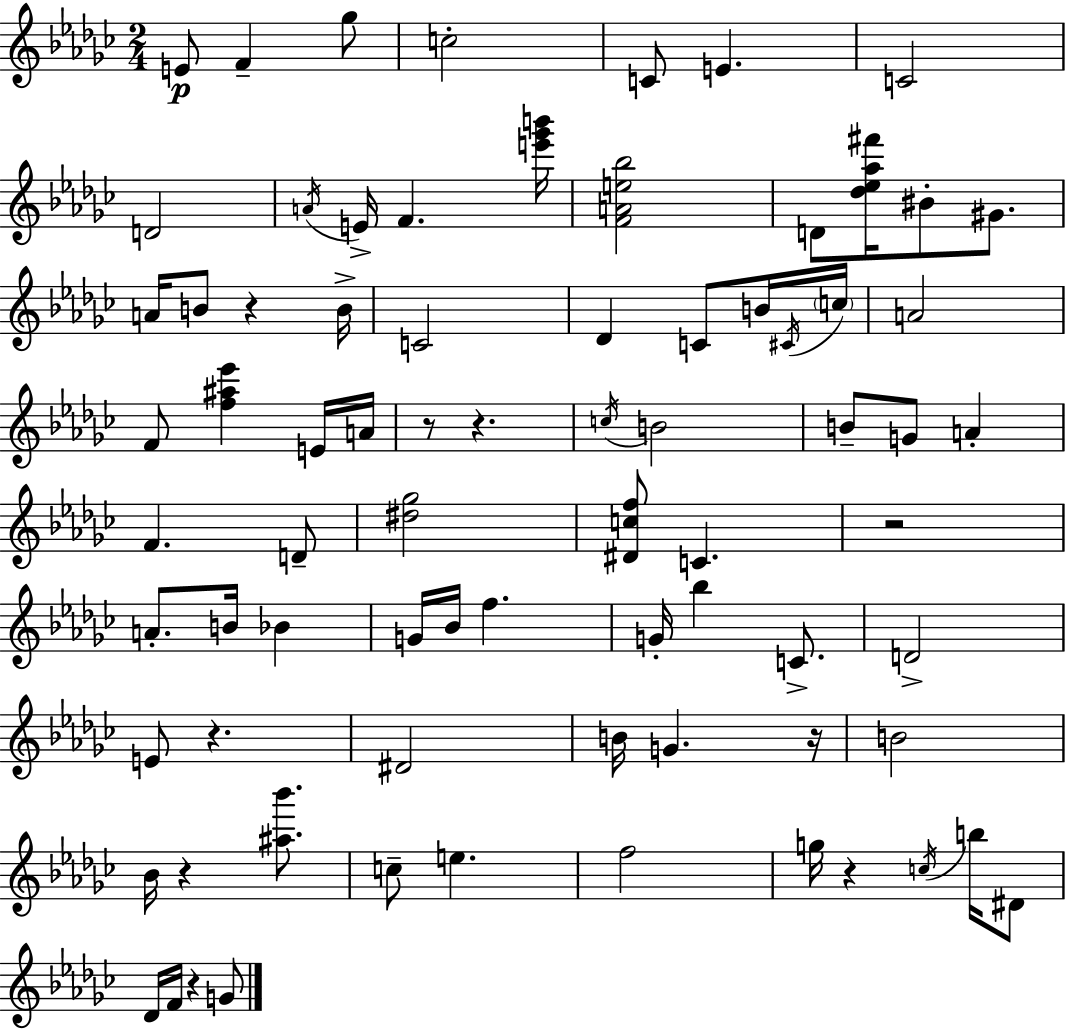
{
  \clef treble
  \numericTimeSignature
  \time 2/4
  \key ees \minor
  e'8\p f'4-- ges''8 | c''2-. | c'8 e'4. | c'2 | \break d'2 | \acciaccatura { a'16 } e'16-> f'4. <e''' ges''' b'''>16 | <f' a' e'' bes''>2 | d'8 <des'' ees'' aes'' fis'''>16 bis'8-. gis'8. | \break a'16 b'8 r4 b'16-> | c'2 | des'4 c'8 b'16 \acciaccatura { cis'16 } \parenthesize c''16 | a'2 | \break f'8 <f'' ais'' ees'''>4 e'16 a'16 | r8 r4. | \acciaccatura { c''16 } b'2 | b'8-- g'8 a'4-. | \break f'4. d'8-- | <dis'' ges''>2 | <dis' c'' f''>8 c'4. | r2 | \break a'8.-. b'16 bes'4 | g'16 bes'16 f''4. | g'16-. bes''4 c'8.-> | d'2-> | \break e'8 r4. | dis'2 | b'16 g'4. r16 | b'2 | \break bes'16 r4 <ais'' bes'''>8. | c''8-- e''4. | f''2 | g''16 r4 \acciaccatura { c''16 } b''16 dis'8 | \break des'16 f'16 r4 g'8 | \bar "|."
}